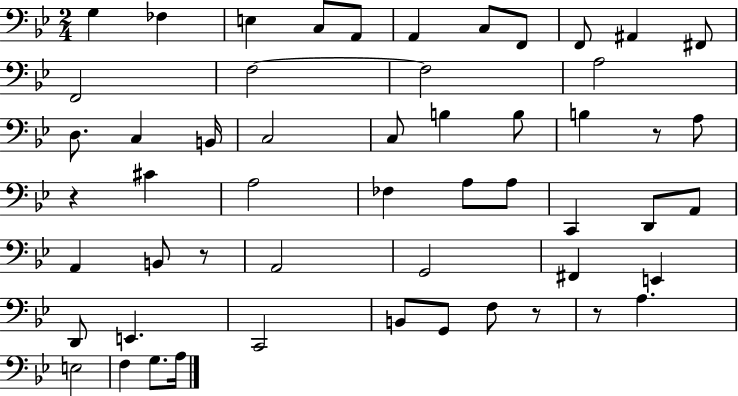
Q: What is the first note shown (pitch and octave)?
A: G3